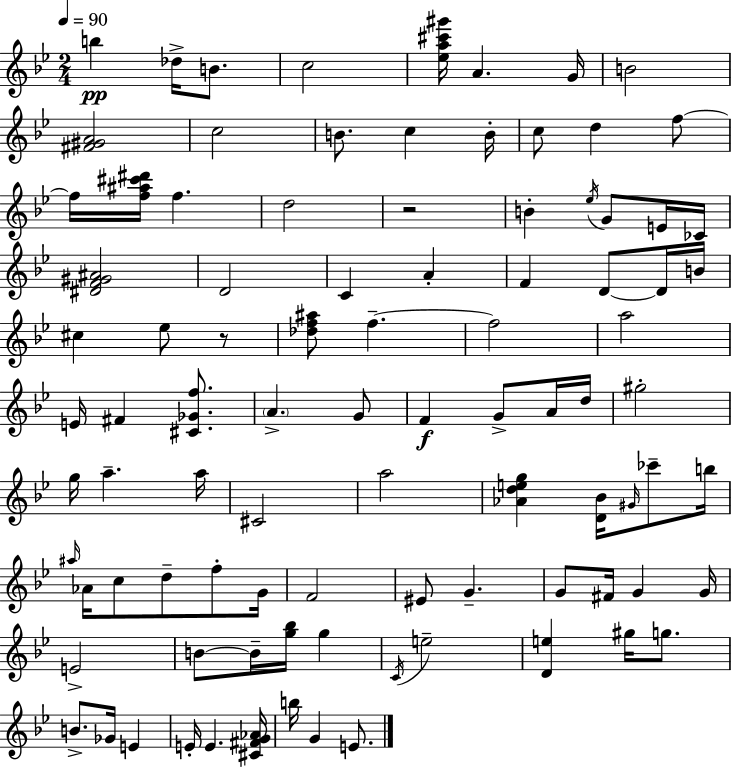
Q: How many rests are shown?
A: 2